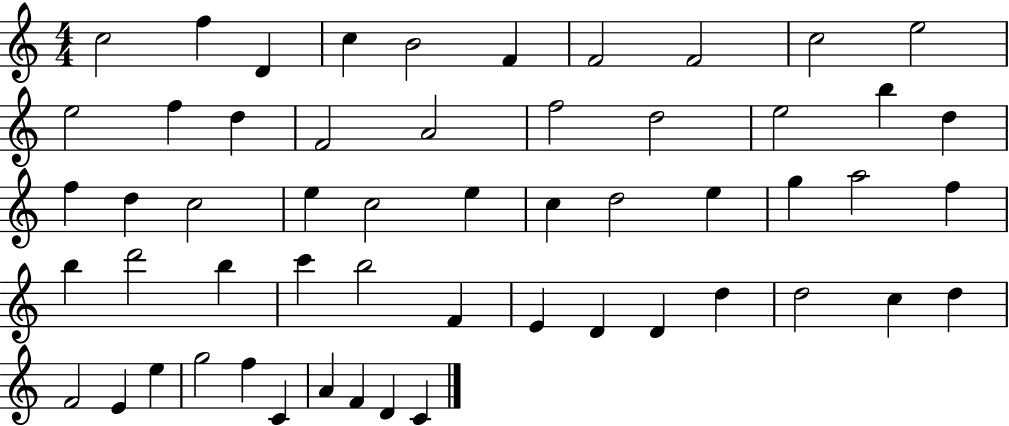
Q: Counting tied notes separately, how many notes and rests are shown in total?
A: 55